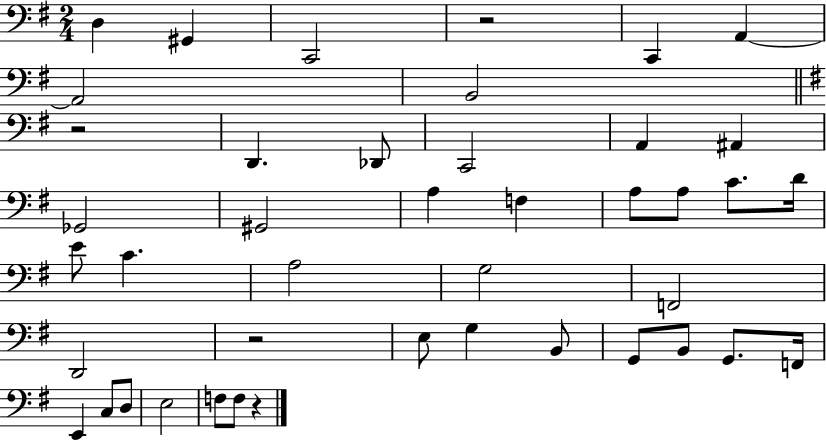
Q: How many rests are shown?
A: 4